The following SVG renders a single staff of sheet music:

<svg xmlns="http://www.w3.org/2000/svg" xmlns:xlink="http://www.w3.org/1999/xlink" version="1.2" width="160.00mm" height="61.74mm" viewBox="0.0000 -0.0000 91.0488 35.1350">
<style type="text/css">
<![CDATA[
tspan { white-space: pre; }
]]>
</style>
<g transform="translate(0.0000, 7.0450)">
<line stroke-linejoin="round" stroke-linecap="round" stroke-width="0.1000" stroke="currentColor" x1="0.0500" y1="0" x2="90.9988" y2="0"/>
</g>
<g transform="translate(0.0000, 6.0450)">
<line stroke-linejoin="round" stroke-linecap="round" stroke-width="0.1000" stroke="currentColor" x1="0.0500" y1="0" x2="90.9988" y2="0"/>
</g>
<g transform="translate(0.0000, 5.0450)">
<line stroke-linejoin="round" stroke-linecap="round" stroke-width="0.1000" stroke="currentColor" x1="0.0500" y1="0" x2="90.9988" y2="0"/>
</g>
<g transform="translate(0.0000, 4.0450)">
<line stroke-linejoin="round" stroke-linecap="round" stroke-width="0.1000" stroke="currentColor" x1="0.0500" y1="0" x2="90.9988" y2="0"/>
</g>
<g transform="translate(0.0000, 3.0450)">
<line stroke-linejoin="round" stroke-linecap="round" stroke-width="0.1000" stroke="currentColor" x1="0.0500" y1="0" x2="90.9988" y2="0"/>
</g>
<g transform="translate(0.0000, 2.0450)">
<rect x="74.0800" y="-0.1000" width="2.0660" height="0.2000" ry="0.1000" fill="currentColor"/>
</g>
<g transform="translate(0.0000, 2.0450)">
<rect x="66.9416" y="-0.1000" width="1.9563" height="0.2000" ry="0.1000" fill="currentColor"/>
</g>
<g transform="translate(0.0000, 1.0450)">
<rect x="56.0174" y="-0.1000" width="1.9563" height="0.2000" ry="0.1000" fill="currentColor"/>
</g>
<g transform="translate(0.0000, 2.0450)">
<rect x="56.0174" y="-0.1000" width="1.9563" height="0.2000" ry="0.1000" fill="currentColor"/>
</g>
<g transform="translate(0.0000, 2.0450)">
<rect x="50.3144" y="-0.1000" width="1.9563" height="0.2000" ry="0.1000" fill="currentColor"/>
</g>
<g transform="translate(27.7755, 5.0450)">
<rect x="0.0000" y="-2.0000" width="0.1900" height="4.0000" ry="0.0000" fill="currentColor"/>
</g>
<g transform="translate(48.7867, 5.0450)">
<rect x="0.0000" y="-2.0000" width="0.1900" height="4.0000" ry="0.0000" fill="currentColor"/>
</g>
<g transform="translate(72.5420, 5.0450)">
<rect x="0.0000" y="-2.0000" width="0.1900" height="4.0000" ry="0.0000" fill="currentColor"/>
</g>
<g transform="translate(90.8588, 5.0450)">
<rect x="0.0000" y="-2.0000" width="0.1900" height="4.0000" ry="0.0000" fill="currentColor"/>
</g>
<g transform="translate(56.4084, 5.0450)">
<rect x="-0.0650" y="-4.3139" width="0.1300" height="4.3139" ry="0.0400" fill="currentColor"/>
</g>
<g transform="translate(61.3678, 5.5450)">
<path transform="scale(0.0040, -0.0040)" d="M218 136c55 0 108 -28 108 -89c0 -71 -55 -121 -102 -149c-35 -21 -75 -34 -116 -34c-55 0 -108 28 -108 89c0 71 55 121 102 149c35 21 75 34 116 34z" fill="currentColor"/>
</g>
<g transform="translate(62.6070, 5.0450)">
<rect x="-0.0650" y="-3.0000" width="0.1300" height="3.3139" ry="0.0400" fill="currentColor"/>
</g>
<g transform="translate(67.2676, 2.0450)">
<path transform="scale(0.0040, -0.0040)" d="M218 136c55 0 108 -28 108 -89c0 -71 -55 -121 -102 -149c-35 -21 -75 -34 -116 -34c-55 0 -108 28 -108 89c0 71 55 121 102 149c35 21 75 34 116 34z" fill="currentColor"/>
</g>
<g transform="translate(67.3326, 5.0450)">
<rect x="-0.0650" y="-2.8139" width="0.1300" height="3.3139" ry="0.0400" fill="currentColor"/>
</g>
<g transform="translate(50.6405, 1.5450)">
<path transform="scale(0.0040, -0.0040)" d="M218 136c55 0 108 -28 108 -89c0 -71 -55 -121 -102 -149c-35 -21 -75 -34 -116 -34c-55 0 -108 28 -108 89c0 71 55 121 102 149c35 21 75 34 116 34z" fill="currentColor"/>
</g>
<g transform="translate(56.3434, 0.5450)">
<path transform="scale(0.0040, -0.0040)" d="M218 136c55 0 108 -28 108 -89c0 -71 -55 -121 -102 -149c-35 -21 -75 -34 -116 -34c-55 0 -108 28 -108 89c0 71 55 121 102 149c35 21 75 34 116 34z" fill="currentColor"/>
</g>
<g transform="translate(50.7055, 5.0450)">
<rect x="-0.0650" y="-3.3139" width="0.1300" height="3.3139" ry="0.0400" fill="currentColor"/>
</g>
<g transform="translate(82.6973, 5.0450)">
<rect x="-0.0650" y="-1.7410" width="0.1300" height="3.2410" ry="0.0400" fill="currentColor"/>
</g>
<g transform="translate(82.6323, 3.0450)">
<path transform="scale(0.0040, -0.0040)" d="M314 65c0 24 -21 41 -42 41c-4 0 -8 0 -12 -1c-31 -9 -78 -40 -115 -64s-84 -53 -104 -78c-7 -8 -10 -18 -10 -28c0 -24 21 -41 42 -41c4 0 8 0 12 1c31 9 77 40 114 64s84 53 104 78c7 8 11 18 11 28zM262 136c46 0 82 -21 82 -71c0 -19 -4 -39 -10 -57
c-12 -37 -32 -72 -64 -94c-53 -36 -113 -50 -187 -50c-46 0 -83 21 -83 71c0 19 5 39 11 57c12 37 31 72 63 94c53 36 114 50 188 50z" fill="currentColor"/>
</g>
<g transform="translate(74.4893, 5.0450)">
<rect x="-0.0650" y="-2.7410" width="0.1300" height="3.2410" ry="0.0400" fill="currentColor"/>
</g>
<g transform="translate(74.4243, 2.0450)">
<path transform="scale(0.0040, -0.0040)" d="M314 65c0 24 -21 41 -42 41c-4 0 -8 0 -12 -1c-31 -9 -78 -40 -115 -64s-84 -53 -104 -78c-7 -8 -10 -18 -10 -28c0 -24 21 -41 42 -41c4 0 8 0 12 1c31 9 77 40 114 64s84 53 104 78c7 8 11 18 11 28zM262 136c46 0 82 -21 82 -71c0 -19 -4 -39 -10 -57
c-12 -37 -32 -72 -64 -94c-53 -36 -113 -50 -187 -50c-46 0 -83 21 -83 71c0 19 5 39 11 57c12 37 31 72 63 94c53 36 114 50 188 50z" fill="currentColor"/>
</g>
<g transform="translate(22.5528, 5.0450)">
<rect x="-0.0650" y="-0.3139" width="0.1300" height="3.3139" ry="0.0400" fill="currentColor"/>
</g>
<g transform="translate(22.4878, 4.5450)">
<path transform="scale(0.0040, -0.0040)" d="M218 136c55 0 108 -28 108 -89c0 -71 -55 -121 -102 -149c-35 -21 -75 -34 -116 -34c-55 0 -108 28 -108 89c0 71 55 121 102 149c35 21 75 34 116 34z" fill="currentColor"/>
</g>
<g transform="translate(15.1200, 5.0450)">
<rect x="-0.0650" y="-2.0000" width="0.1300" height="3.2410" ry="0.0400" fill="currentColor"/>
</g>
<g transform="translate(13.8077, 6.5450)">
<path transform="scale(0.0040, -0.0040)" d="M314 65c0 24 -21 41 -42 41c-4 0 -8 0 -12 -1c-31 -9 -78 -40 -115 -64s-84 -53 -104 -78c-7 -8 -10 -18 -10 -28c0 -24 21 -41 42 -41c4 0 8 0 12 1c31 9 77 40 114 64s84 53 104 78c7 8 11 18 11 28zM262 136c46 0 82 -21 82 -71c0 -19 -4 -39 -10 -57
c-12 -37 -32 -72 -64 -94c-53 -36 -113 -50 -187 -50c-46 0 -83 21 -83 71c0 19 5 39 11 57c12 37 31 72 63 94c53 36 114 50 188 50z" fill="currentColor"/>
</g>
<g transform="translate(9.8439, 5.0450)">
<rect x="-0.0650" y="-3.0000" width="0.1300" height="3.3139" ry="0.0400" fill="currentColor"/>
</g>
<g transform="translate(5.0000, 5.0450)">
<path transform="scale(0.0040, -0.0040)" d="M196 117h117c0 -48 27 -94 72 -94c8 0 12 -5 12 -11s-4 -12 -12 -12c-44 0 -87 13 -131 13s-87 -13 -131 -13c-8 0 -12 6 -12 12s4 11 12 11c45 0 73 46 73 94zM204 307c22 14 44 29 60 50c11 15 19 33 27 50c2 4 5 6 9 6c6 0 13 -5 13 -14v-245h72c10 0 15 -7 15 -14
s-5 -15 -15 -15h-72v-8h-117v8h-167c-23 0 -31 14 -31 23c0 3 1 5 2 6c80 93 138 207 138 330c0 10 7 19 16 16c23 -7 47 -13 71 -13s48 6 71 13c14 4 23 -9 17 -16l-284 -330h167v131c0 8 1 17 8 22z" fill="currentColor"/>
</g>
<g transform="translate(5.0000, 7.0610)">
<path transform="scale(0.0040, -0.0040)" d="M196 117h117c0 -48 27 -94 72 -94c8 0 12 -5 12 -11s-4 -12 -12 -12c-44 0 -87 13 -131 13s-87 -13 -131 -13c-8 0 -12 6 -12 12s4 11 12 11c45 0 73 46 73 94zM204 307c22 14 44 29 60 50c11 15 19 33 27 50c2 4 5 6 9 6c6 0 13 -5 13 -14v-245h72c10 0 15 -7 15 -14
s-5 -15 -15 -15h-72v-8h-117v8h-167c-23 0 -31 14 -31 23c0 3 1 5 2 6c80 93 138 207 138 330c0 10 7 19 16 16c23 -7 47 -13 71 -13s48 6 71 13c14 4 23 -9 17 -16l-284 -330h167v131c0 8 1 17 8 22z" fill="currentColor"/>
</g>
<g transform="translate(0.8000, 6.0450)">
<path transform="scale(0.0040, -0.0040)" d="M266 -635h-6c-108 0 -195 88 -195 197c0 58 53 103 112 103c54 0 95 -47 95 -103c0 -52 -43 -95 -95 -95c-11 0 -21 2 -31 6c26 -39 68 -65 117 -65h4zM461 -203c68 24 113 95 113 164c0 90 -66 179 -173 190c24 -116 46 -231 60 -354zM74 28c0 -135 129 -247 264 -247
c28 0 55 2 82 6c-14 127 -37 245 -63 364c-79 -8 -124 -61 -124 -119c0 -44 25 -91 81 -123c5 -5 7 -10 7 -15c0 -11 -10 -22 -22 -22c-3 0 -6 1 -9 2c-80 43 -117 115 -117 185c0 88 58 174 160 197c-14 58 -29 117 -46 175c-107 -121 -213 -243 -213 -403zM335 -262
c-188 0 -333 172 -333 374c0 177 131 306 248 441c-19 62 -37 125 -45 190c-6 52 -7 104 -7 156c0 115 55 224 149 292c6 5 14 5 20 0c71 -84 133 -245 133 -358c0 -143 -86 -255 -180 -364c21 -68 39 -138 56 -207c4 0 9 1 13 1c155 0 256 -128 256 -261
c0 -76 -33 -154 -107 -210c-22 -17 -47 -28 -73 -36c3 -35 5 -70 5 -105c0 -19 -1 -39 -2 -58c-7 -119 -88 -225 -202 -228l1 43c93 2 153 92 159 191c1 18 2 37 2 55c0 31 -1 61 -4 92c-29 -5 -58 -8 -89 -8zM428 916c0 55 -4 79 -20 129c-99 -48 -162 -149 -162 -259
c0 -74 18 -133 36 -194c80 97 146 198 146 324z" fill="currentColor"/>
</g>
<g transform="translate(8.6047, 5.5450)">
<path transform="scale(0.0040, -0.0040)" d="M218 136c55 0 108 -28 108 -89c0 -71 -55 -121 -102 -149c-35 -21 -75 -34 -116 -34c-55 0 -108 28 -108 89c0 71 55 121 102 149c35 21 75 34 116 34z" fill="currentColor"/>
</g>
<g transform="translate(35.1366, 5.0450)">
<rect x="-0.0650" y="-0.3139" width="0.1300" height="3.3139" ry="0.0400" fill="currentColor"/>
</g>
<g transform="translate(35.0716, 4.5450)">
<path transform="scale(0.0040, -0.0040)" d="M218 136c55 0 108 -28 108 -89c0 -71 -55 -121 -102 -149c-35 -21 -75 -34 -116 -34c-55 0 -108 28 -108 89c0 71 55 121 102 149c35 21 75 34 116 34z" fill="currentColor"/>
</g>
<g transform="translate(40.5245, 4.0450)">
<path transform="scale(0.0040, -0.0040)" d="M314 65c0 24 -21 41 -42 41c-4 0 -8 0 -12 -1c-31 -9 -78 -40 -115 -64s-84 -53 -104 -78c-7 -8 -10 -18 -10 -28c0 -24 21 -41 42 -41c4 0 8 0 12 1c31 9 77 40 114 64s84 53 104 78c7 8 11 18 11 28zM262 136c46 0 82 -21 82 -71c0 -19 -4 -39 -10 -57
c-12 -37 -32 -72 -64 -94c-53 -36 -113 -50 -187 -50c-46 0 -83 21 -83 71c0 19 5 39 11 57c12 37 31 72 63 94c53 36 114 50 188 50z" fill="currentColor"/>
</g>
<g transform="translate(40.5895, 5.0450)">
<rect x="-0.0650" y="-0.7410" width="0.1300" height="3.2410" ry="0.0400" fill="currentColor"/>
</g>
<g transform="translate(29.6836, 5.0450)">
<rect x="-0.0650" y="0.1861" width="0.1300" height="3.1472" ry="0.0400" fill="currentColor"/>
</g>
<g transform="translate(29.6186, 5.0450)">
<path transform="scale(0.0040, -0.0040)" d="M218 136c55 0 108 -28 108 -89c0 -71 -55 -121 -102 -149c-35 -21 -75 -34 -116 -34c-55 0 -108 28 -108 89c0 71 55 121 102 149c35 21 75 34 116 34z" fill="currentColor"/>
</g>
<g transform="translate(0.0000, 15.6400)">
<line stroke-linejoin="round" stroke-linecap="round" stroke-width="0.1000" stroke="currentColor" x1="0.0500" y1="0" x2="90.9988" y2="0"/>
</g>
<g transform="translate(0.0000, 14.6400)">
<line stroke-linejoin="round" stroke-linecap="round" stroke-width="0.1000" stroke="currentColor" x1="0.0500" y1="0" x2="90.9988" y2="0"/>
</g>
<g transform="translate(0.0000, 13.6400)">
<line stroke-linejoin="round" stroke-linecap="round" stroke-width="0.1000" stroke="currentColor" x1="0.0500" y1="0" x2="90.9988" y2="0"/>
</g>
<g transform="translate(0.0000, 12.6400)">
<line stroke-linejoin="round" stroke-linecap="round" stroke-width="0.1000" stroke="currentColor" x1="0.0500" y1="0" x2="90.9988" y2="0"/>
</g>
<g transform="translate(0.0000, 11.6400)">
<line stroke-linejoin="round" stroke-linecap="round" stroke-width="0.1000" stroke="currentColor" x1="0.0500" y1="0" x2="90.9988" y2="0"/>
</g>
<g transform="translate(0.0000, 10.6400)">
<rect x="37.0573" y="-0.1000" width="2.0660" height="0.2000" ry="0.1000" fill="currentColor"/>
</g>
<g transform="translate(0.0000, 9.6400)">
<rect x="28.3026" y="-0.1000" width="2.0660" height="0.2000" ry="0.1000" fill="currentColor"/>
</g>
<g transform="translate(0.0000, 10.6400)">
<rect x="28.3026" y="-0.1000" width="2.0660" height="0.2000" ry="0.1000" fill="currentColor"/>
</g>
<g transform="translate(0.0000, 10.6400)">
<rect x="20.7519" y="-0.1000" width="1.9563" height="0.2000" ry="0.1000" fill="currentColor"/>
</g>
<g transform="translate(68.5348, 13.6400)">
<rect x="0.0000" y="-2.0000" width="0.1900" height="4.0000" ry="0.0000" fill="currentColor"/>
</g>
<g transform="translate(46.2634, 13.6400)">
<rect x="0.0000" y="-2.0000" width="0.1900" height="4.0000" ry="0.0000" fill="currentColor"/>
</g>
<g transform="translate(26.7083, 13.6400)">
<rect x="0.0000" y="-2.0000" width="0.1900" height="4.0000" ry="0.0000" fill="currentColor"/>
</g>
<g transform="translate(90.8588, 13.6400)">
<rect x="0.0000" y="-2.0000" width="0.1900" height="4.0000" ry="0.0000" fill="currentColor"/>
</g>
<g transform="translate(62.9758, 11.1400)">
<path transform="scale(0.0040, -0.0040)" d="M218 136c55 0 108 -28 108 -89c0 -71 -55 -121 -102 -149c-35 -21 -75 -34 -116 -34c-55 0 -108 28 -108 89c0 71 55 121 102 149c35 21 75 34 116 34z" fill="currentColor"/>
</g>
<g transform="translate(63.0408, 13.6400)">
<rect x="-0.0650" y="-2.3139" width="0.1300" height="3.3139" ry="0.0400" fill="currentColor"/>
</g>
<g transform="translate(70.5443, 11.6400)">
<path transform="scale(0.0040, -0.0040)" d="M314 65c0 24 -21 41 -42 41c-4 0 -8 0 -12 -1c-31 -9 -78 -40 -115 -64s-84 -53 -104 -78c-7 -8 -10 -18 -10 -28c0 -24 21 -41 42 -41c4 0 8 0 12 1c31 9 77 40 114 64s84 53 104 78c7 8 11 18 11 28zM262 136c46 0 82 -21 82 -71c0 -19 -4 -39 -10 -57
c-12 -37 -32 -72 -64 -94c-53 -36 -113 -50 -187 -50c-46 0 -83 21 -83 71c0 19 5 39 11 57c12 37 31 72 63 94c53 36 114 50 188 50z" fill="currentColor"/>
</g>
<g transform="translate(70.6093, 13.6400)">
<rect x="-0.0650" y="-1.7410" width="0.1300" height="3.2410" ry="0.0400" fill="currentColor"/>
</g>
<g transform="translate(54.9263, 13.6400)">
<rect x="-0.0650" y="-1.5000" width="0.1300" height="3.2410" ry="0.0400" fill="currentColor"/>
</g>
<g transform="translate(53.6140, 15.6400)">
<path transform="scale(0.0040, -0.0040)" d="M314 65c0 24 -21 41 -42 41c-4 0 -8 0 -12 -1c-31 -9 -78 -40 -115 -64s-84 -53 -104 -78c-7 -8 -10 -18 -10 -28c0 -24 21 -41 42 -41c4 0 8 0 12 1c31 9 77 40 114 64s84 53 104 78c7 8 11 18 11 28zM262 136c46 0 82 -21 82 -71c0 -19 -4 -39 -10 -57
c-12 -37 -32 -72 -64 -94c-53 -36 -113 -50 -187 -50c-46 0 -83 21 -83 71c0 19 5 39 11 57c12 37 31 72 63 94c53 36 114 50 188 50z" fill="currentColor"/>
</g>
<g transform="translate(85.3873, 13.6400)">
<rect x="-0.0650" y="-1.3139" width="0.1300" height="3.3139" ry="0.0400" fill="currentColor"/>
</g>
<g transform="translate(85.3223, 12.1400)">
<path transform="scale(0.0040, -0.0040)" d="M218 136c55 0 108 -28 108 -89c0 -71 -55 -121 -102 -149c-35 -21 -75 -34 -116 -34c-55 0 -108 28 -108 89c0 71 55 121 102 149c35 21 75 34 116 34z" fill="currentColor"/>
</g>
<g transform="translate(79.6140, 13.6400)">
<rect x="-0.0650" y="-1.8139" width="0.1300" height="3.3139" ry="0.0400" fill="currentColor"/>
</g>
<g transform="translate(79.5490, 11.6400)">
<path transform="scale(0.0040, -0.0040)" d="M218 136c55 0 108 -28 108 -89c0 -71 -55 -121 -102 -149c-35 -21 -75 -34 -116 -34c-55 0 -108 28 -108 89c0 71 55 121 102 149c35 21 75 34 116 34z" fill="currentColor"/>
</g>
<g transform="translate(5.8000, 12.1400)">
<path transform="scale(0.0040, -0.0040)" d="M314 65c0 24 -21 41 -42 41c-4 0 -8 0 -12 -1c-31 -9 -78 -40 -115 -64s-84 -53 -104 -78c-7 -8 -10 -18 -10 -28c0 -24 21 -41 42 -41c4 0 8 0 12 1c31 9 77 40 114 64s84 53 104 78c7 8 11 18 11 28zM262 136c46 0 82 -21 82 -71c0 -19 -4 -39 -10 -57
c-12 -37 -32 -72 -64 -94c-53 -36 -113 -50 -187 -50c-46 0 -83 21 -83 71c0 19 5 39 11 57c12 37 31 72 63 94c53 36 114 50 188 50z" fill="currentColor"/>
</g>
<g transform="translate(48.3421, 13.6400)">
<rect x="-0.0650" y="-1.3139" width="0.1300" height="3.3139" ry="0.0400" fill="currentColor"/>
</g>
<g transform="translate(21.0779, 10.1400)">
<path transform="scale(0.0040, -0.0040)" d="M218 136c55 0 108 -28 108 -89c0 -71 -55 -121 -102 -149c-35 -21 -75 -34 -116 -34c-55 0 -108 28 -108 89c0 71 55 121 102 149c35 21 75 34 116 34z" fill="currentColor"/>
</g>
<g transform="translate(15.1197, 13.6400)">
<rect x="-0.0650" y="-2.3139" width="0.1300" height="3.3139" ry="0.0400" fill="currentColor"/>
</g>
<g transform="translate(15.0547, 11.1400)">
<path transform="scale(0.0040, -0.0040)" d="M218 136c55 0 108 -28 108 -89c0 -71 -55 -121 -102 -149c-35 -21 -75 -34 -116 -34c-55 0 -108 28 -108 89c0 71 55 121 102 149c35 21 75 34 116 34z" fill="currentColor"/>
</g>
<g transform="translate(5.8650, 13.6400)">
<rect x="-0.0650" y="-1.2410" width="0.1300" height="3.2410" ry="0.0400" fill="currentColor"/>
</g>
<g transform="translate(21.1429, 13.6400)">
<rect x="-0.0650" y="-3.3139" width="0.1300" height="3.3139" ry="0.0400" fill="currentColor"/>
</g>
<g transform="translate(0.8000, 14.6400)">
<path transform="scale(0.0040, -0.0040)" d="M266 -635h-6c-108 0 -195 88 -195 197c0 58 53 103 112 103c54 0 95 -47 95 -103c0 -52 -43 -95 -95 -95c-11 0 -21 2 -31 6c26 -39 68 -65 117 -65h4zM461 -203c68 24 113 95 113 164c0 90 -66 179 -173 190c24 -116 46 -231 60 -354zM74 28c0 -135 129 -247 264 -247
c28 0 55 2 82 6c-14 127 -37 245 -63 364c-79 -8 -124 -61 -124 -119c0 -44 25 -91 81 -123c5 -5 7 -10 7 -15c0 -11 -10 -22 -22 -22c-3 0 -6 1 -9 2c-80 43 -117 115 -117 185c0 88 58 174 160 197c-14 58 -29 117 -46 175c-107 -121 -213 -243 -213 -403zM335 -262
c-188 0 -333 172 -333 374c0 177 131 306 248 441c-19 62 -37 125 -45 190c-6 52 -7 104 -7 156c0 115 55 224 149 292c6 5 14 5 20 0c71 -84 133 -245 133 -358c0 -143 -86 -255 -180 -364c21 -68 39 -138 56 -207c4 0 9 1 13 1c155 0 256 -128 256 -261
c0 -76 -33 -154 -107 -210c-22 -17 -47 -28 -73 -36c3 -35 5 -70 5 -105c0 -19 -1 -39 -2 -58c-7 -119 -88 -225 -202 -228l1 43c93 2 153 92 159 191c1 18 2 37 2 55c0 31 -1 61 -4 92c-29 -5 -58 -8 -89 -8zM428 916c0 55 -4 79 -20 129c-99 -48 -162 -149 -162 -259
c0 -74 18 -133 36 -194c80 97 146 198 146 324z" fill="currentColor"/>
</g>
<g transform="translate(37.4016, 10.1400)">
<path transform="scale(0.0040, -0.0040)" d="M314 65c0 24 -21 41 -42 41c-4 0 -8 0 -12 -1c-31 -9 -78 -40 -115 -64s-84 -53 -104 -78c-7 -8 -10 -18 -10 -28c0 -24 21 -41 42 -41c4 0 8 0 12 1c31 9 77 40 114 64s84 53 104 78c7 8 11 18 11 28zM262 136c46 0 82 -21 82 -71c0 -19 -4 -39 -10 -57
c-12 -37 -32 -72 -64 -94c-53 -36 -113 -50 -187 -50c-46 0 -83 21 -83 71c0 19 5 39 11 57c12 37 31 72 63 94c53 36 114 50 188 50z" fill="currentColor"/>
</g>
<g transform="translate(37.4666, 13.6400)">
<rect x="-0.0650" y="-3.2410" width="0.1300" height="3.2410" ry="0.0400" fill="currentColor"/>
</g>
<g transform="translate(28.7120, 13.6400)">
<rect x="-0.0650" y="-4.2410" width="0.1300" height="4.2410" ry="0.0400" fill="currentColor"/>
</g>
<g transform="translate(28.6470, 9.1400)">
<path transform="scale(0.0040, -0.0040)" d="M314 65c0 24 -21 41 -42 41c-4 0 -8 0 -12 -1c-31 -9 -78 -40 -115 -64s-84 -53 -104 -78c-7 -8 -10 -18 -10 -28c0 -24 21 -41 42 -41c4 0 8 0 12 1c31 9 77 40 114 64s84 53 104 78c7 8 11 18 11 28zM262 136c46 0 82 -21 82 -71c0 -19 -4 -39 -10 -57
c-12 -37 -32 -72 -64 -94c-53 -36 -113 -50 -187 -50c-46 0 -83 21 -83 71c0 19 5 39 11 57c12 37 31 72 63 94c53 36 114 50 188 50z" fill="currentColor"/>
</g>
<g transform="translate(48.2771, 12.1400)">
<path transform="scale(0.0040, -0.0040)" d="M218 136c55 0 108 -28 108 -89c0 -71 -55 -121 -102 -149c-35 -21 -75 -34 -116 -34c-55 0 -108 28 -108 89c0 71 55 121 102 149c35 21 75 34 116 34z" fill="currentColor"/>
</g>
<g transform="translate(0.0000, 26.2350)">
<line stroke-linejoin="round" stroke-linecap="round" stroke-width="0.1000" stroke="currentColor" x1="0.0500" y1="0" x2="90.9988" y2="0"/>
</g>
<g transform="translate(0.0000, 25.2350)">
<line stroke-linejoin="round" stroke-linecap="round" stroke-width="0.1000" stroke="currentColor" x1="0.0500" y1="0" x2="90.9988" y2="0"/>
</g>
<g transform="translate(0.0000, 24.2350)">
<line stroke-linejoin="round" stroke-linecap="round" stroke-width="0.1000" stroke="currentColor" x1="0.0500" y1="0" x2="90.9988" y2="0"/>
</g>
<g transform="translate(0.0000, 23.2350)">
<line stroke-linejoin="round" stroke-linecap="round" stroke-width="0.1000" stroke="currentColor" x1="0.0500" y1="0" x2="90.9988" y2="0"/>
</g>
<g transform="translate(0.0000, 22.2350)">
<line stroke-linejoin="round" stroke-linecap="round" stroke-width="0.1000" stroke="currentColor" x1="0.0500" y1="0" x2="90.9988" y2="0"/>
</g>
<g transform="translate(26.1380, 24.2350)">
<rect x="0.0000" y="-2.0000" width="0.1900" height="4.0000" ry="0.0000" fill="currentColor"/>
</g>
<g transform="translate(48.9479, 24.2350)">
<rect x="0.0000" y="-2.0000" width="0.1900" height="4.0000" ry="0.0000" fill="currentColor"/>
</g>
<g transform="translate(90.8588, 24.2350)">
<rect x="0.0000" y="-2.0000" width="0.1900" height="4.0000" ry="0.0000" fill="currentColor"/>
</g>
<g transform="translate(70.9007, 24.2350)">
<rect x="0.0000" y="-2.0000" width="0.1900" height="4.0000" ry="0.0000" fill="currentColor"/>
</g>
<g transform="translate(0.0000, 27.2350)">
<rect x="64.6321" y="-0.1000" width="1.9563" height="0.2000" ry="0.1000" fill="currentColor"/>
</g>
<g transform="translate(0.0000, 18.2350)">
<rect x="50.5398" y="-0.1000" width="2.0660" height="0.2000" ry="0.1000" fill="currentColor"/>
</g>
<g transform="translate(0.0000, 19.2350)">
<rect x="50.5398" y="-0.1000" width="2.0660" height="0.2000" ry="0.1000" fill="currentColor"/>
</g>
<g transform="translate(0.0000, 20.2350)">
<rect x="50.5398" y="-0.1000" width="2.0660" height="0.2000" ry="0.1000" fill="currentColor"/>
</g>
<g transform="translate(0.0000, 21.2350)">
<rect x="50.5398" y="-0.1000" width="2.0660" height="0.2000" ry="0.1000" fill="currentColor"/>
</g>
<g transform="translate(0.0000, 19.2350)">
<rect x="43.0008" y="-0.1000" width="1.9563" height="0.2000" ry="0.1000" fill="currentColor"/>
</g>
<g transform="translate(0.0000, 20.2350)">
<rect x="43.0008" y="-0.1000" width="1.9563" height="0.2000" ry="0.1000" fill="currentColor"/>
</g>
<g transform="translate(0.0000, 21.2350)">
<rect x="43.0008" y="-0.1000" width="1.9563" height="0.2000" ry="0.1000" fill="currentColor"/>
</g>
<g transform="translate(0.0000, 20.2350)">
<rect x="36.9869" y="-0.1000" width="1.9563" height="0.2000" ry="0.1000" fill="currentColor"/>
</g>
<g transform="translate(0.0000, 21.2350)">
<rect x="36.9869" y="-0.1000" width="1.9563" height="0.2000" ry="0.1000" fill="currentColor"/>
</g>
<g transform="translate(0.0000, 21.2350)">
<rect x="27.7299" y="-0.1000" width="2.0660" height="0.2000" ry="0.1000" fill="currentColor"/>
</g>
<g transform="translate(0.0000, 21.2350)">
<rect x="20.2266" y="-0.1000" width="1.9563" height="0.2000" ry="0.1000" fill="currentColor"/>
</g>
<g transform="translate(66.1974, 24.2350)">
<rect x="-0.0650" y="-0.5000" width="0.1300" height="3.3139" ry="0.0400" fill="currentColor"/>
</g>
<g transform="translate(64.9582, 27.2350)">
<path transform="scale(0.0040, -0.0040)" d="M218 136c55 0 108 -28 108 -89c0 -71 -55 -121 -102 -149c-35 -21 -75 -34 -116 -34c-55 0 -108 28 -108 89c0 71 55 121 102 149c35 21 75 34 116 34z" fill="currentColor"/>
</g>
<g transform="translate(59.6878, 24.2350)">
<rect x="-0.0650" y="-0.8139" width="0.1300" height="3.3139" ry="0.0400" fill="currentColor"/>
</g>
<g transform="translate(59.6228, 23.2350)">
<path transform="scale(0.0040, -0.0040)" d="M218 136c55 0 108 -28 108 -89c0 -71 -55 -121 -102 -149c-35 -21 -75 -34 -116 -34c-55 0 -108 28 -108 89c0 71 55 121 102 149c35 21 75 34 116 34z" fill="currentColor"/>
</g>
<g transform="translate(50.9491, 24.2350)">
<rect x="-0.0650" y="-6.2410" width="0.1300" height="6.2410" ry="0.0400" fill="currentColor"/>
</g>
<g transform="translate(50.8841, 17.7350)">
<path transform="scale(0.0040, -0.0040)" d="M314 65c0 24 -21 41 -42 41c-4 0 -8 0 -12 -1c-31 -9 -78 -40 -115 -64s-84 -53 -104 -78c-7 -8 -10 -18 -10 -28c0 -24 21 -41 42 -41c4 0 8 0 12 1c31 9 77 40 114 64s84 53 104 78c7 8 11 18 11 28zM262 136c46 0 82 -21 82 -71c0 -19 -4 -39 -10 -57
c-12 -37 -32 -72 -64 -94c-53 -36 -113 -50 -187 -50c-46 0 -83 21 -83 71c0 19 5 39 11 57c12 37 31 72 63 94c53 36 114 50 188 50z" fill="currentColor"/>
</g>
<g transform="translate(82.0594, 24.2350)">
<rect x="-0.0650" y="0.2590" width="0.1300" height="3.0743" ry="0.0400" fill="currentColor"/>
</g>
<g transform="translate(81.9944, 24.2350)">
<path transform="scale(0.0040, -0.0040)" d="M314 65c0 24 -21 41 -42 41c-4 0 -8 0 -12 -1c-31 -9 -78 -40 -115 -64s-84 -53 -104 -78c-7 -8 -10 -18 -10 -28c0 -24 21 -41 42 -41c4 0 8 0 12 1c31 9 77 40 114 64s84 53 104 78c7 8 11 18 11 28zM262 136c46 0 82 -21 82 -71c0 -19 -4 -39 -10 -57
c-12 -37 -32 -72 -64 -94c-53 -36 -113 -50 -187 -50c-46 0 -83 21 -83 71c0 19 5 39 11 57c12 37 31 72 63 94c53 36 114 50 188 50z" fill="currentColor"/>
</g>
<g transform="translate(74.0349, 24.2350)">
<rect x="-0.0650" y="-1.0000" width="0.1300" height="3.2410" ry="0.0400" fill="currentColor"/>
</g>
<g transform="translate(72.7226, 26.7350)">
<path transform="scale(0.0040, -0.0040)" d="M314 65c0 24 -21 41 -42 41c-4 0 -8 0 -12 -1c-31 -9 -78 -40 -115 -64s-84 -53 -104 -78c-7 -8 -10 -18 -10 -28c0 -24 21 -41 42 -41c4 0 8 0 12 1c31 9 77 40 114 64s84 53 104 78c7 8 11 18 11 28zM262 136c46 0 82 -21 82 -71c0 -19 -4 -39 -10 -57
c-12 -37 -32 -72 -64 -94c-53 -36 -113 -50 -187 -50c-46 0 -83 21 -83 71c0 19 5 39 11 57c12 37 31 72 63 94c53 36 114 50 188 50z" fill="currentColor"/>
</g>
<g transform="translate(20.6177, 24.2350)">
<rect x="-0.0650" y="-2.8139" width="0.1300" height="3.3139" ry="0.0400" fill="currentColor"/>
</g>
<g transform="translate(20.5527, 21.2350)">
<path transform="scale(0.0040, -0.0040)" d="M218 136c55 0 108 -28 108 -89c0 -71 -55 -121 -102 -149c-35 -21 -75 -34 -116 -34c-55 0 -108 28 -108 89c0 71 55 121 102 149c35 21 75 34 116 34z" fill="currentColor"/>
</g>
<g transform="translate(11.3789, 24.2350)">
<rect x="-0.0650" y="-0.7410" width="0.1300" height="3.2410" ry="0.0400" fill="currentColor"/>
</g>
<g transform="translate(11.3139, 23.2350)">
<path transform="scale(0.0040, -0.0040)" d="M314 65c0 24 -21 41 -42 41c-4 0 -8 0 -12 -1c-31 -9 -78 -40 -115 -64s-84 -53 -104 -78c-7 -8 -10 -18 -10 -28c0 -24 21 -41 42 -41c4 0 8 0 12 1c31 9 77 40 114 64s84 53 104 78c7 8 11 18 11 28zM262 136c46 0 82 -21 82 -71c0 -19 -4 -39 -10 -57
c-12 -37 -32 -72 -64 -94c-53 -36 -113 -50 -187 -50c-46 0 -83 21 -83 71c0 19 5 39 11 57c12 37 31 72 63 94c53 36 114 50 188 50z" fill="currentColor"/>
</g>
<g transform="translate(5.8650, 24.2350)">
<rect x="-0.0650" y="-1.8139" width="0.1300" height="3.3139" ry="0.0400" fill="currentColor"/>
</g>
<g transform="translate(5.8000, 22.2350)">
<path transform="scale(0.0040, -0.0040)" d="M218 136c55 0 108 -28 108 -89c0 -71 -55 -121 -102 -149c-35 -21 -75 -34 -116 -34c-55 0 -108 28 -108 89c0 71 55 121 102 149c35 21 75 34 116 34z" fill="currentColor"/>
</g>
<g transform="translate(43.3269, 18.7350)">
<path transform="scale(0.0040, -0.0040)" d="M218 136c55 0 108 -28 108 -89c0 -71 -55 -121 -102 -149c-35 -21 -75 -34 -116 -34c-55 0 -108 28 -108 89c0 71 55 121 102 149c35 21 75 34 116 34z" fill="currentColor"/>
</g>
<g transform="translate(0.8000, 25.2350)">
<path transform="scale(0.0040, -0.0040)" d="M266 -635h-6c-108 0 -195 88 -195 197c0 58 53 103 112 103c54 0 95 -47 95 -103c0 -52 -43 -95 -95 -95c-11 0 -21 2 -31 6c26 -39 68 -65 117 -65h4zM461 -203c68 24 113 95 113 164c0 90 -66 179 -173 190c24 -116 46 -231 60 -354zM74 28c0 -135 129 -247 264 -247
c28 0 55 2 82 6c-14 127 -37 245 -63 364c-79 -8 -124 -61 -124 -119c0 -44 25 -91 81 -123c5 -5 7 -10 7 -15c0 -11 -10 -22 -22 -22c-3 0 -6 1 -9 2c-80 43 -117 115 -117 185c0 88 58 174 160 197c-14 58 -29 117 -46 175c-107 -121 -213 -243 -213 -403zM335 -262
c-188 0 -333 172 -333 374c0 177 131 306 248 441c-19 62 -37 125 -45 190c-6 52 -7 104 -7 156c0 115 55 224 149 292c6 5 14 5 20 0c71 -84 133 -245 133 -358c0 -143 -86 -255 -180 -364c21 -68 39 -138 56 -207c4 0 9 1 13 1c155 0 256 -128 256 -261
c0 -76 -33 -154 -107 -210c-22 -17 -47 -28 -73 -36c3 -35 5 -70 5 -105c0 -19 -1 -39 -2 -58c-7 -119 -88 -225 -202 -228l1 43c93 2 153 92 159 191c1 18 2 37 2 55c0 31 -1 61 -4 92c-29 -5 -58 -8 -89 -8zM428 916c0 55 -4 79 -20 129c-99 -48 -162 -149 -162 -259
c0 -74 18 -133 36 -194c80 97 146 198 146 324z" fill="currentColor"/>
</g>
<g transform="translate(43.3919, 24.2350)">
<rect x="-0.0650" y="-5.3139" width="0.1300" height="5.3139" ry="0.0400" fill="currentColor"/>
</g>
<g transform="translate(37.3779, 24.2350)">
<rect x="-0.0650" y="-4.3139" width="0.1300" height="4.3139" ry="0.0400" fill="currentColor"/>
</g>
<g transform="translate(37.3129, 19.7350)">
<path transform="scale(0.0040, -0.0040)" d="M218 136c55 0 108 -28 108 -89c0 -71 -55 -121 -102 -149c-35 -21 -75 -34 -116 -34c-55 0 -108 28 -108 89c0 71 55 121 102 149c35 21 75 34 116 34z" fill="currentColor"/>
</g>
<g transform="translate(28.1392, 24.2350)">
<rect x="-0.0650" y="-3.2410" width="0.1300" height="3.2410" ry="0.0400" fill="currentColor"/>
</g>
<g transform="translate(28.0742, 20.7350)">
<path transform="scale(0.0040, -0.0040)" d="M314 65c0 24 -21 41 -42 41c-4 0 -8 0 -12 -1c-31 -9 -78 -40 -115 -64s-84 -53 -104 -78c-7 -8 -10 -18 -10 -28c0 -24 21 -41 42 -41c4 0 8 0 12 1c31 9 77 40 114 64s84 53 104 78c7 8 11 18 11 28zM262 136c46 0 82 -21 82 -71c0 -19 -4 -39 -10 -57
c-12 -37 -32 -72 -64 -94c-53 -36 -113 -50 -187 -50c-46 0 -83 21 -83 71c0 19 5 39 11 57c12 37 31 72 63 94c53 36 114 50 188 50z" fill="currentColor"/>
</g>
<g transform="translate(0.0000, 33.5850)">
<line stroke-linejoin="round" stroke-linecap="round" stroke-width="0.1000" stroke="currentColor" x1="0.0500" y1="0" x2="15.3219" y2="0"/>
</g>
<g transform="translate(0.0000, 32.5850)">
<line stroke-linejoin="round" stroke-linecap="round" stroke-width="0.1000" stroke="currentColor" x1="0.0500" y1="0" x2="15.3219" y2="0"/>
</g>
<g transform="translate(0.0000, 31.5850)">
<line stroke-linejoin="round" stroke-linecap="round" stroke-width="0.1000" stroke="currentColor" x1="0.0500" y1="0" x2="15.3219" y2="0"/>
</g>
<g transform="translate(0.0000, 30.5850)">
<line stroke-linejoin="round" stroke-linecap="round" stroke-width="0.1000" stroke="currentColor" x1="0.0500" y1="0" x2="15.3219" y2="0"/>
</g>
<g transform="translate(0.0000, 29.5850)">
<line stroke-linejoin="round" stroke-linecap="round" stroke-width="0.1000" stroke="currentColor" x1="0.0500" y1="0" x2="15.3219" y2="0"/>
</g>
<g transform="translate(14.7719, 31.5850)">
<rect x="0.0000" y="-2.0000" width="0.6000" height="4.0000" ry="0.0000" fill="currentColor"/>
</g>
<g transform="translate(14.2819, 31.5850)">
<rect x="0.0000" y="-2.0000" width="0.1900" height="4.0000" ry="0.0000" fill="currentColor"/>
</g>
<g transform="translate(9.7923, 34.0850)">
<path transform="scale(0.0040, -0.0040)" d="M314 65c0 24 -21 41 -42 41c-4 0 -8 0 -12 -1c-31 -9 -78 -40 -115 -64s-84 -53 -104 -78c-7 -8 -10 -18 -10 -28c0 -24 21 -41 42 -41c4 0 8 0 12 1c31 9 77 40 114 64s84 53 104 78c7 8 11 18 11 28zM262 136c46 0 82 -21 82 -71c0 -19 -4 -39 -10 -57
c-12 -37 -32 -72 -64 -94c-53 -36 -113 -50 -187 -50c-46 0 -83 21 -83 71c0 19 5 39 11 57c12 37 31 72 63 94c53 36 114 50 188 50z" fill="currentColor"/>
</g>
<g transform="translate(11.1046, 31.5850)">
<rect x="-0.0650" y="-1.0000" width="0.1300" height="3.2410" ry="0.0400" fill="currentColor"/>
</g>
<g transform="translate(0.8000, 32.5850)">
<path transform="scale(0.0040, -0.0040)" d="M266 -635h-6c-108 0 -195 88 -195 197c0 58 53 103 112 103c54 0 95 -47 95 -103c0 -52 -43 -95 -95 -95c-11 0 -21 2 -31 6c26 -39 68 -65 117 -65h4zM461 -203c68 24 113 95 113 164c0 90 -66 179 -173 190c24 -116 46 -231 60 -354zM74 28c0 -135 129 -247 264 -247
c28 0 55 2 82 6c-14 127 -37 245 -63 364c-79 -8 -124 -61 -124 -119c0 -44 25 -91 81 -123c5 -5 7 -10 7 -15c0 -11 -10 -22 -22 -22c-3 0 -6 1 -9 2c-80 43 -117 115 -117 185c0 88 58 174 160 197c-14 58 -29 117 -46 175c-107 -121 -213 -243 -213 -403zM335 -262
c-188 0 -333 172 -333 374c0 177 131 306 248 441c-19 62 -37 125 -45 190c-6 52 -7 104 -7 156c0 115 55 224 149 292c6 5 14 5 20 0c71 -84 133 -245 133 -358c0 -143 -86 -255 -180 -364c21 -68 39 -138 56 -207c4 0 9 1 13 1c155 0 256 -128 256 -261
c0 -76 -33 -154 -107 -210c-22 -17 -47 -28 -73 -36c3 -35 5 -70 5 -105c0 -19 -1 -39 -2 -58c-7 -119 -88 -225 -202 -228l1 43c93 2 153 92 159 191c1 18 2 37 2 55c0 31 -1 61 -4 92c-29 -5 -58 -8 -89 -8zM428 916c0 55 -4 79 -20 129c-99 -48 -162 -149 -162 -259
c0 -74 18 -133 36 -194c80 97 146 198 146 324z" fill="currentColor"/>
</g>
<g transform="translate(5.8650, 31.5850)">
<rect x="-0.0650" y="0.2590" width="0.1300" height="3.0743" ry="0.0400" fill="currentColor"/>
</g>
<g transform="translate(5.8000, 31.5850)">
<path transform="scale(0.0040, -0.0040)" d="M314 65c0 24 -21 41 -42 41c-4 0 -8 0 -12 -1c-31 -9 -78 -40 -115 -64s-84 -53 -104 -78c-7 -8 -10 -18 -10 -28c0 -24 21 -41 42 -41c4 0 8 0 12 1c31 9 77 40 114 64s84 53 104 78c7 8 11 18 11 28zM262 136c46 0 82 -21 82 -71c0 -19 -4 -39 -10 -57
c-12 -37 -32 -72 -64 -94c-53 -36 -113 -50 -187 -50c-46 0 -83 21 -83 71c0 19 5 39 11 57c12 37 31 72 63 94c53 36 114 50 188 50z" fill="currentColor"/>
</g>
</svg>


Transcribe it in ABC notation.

X:1
T:
M:4/4
L:1/8
K:C
A2 F4 c2 | B2 c2 d4 | b2 d'2 A2 a2 | a4 f4 |
e4 g2 b2 | d'4 b4 | e2 E4 g2 | f4 f2 e2 |
f2 d4 a2 | b4 d'2 f'2 | a'4 d2 C2 | D4 B4 |
B4 D4 |]